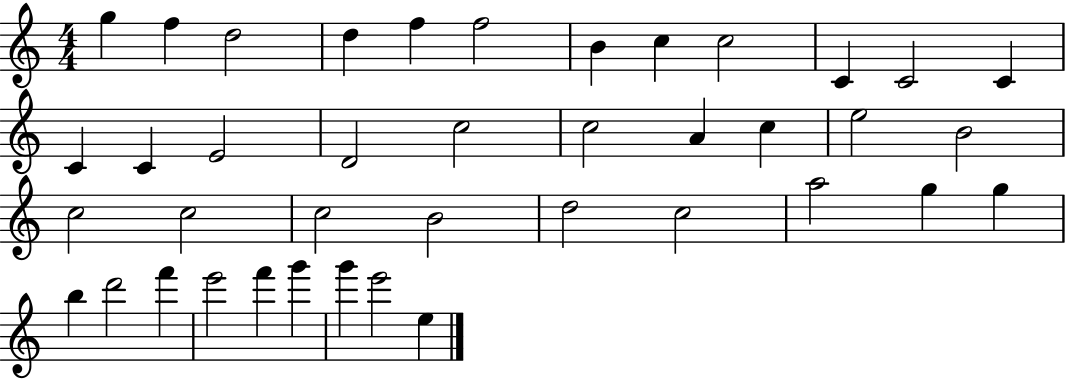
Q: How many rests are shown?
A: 0